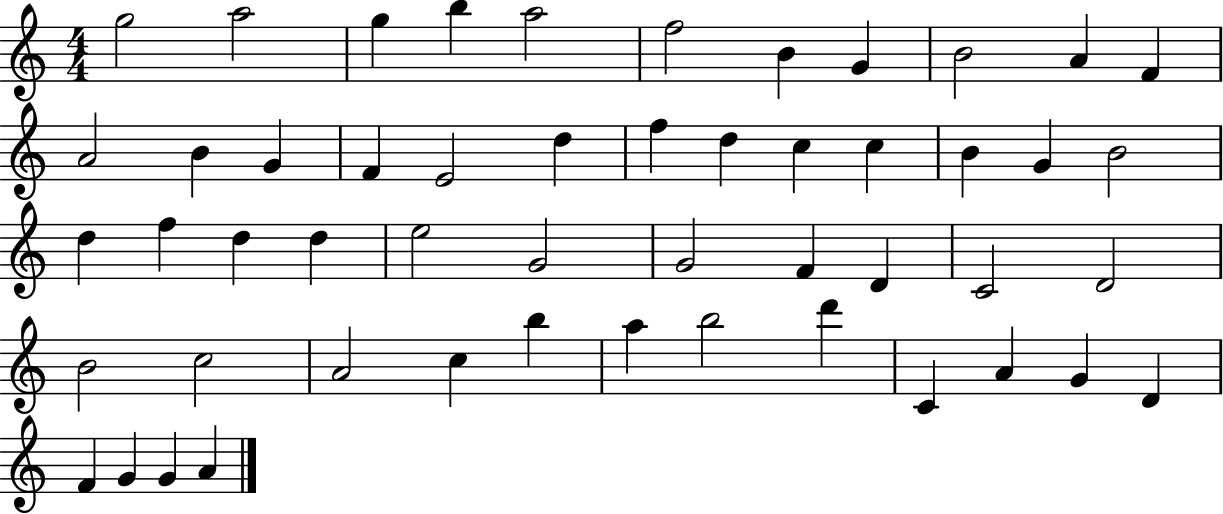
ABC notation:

X:1
T:
M:4/4
L:1/8
K:C
g4 a4 | g2 b2 a4 | f4 B2 G2 | B4 A2 F2 |
A4 B2 G2 | F2 E4 d2 | f2 d2 c2 c2 | B2 G2 B4 |
d2 f2 d2 d2 | e4 G4 | G4 F2 D2 | C4 D4 |
B4 c4 | A4 c2 b2 | a2 b4 d'2 | C2 A2 G2 D2 |
F2 G2 G2 A2 |]